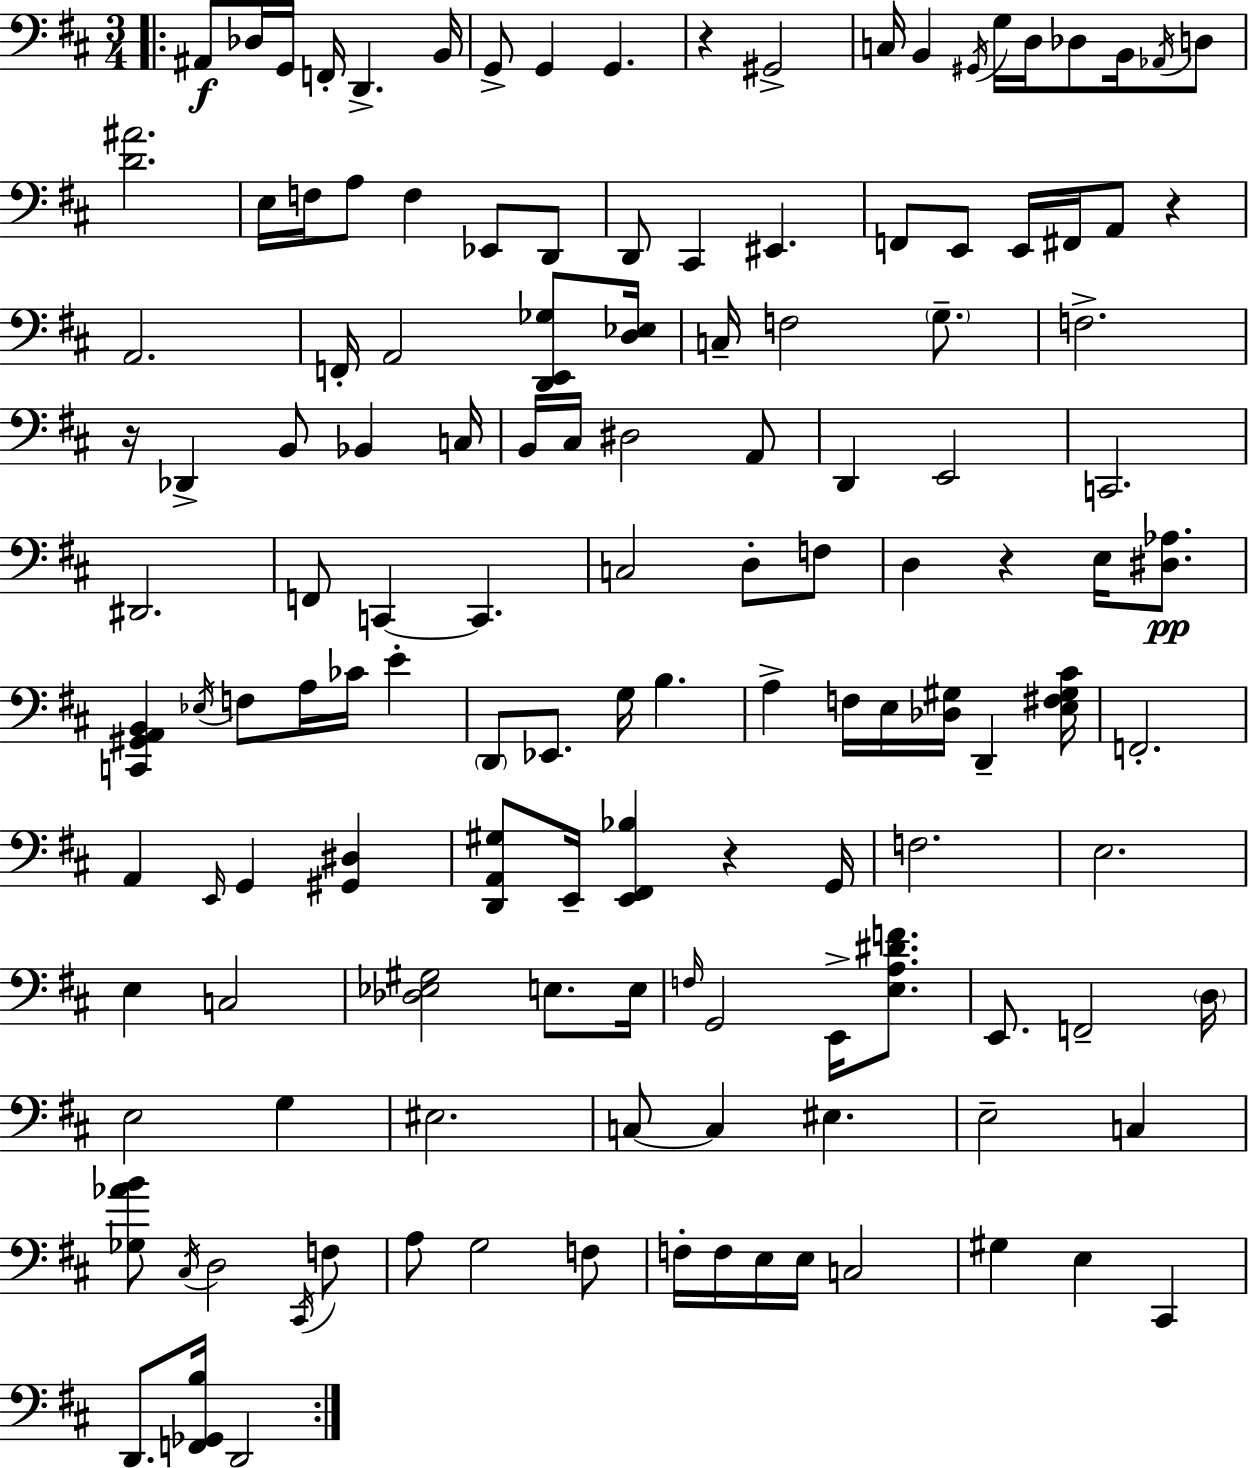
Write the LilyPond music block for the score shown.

{
  \clef bass
  \numericTimeSignature
  \time 3/4
  \key d \major
  \repeat volta 2 { \bar ".|:" ais,8\f des16 g,16 f,16-. d,4.-> b,16 | g,8-> g,4 g,4. | r4 gis,2-> | c16 b,4 \acciaccatura { gis,16 } g16 d16 des8 b,16 \acciaccatura { aes,16 } d8 | \break <d' ais'>2. | e16 f16 a8 f4 ees,8 d,8 | d,8 cis,4 eis,4. | f,8 e,8 e,16 fis,16 a,8 r4 | \break a,2. | f,16-. a,2 <d, e, ges>8 <d ees>16 | c16-- f2 \parenthesize g8.-- | f2.-> | \break r16 des,4-> b,8 bes,4 c16 | b,16 cis16 dis2 a,8 | d,4 e,2 | c,2. | \break dis,2. | f,8 c,4~ c,4. | c2 d8-. f8 | d4 r4 e16 <dis aes>8.\pp | \break <c, gis, a, b,>4 \acciaccatura { ees16 } f8 a16 ces'16 e'4-. | \parenthesize d,8 ees,8. g16 b4. | a4-> f16 e16 <des gis>16 d,4-- <e fis gis cis'>16 | f,2.-. | \break a,4 \grace { e,16 } g,4 <gis, dis>4 | <d, a, gis>8 e,16-- <e, fis, bes>4 r4 g,16 | f2. | e2. | \break e4 c2 | <des ees gis>2 e8. e16 | \grace { f16 } g,2 e,16-> <e a dis' f'>8. | e,8. f,2-- \parenthesize d16 | \break e2 g4 | eis2. | c8~ c4 eis4. | e2-- c4 | \break <ges aes' b'>8 \acciaccatura { cis16 } d2 \acciaccatura { cis,16 } f8 | a8 g2 f8 | f16-. f16 e16 e16 c2 | gis4 e4 cis,4 | \break d,8. <f, ges, b>16 d,2 | }
}